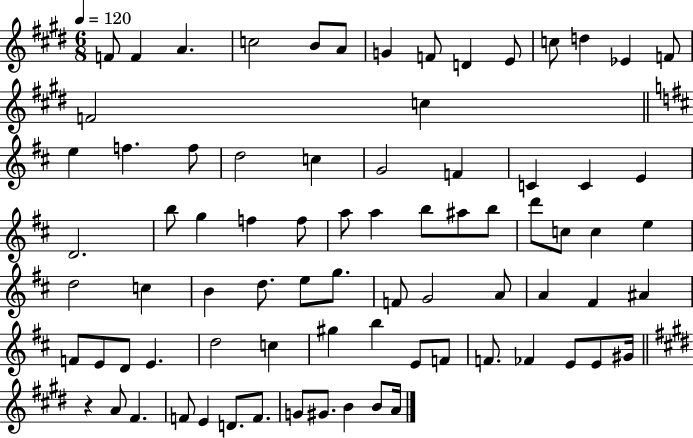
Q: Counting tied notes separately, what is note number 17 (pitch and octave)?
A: E5